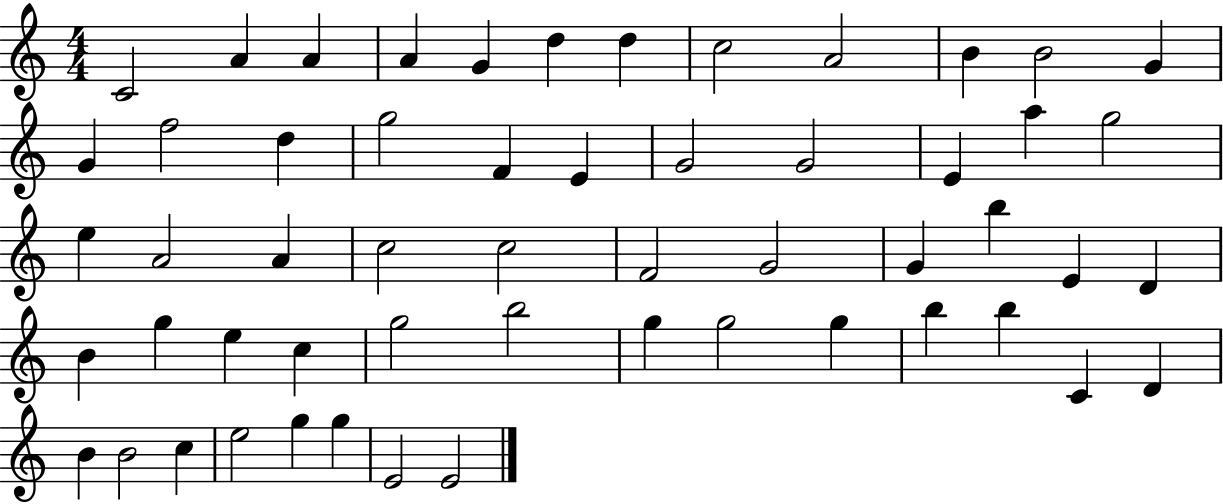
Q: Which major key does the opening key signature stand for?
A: C major